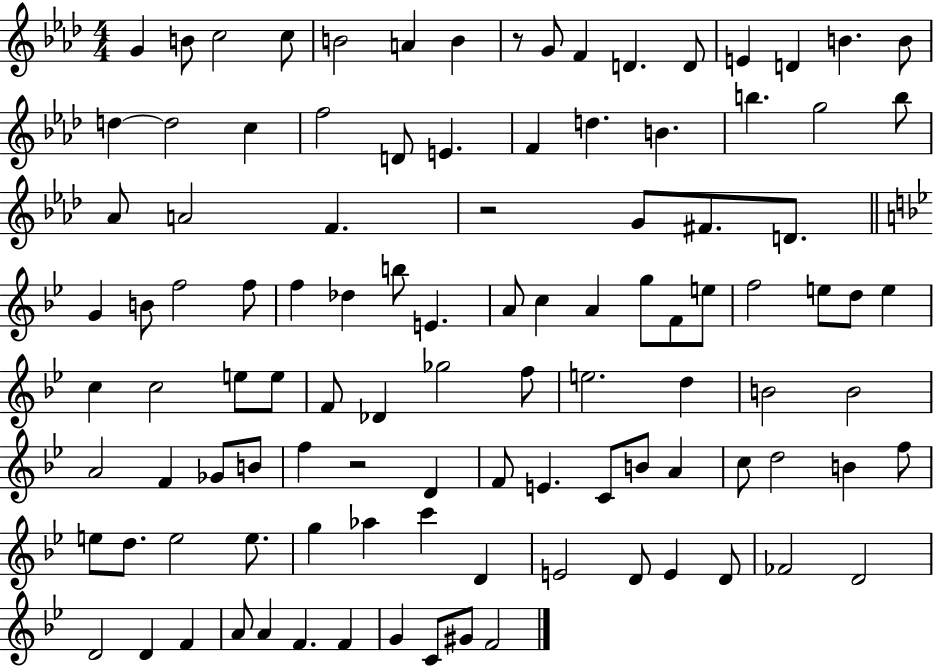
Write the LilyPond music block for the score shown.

{
  \clef treble
  \numericTimeSignature
  \time 4/4
  \key aes \major
  g'4 b'8 c''2 c''8 | b'2 a'4 b'4 | r8 g'8 f'4 d'4. d'8 | e'4 d'4 b'4. b'8 | \break d''4~ d''2 c''4 | f''2 d'8 e'4. | f'4 d''4. b'4. | b''4. g''2 b''8 | \break aes'8 a'2 f'4. | r2 g'8 fis'8. d'8. | \bar "||" \break \key bes \major g'4 b'8 f''2 f''8 | f''4 des''4 b''8 e'4. | a'8 c''4 a'4 g''8 f'8 e''8 | f''2 e''8 d''8 e''4 | \break c''4 c''2 e''8 e''8 | f'8 des'4 ges''2 f''8 | e''2. d''4 | b'2 b'2 | \break a'2 f'4 ges'8 b'8 | f''4 r2 d'4 | f'8 e'4. c'8 b'8 a'4 | c''8 d''2 b'4 f''8 | \break e''8 d''8. e''2 e''8. | g''4 aes''4 c'''4 d'4 | e'2 d'8 e'4 d'8 | fes'2 d'2 | \break d'2 d'4 f'4 | a'8 a'4 f'4. f'4 | g'4 c'8 gis'8 f'2 | \bar "|."
}